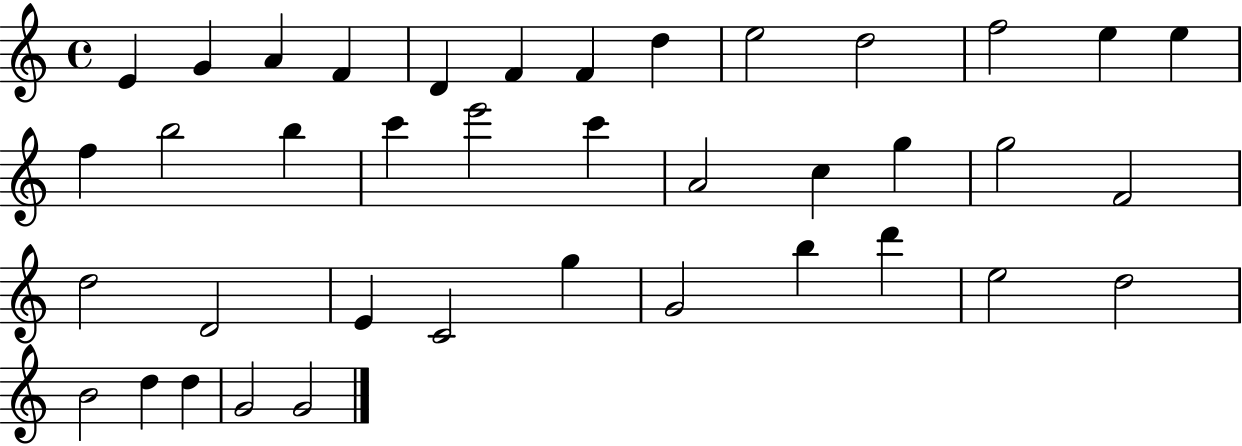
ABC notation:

X:1
T:
M:C
L:1/8
K:C
E2 G2 A2 F2 | D2 F2 F2 d2 | e4 d4 | f4 e2 e2 |
f2 b4 b2 | c'2 e'4 c'2 | A4 c2 g2 | g4 F4 |
d4 D4 | E2 C4 g2 | G4 b2 d'2 | e4 d4 |
B4 d2 d2 | G4 G4 |]